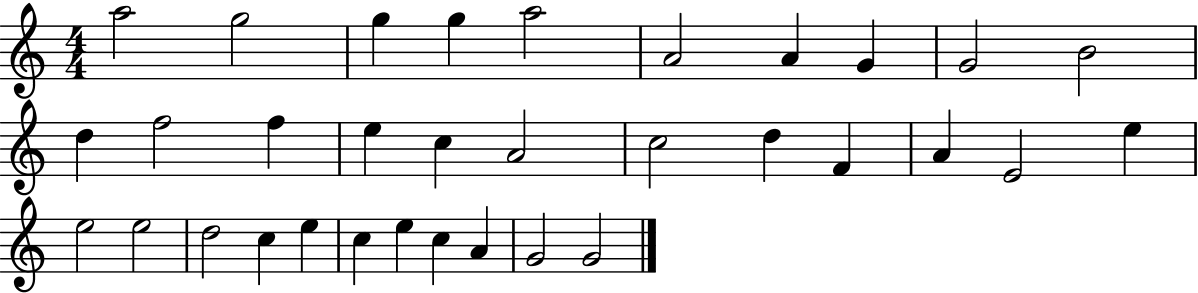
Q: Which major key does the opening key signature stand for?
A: C major